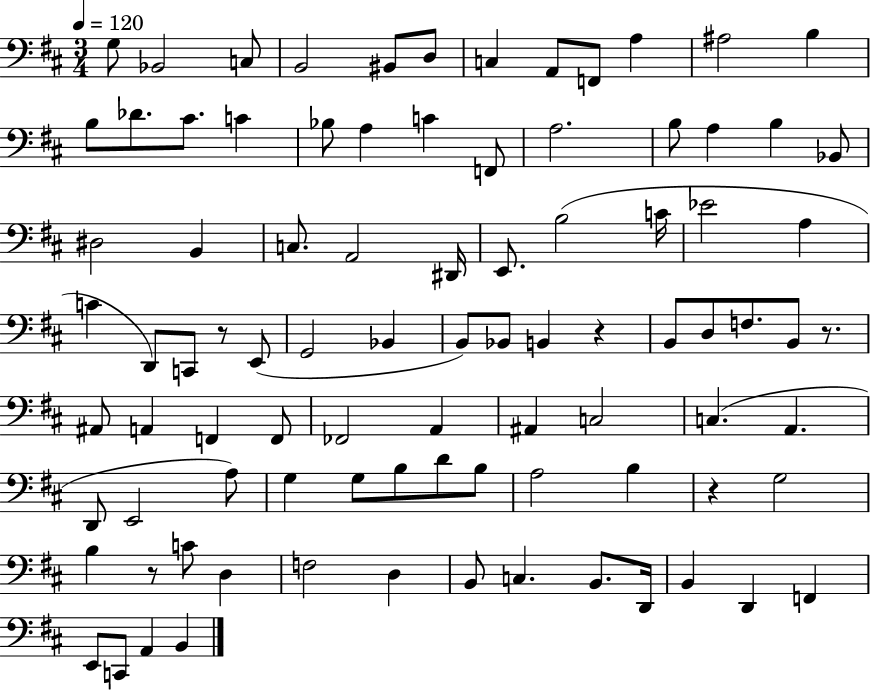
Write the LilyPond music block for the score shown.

{
  \clef bass
  \numericTimeSignature
  \time 3/4
  \key d \major
  \tempo 4 = 120
  g8 bes,2 c8 | b,2 bis,8 d8 | c4 a,8 f,8 a4 | ais2 b4 | \break b8 des'8. cis'8. c'4 | bes8 a4 c'4 f,8 | a2. | b8 a4 b4 bes,8 | \break dis2 b,4 | c8. a,2 dis,16 | e,8. b2( c'16 | ees'2 a4 | \break c'4 d,8) c,8 r8 e,8( | g,2 bes,4 | b,8) bes,8 b,4 r4 | b,8 d8 f8. b,8 r8. | \break ais,8 a,4 f,4 f,8 | fes,2 a,4 | ais,4 c2 | c4.( a,4. | \break d,8 e,2 a8) | g4 g8 b8 d'8 b8 | a2 b4 | r4 g2 | \break b4 r8 c'8 d4 | f2 d4 | b,8 c4. b,8. d,16 | b,4 d,4 f,4 | \break e,8 c,8 a,4 b,4 | \bar "|."
}